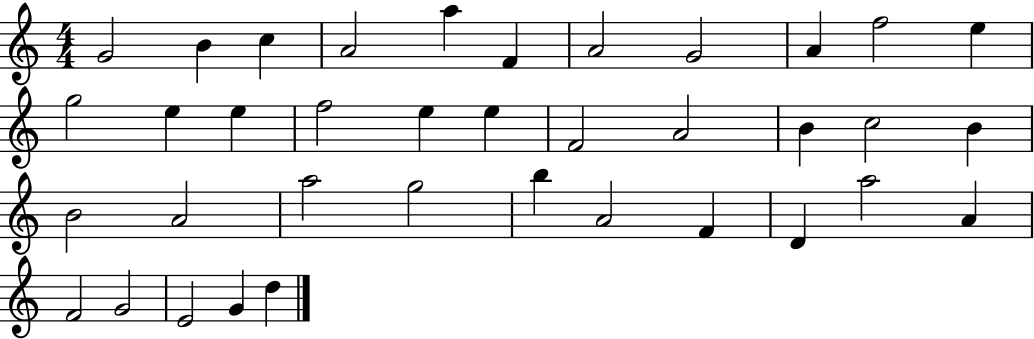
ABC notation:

X:1
T:
M:4/4
L:1/8
K:C
G4 B2 c2 | A4 a2 F2 | A4 G4 | A2 f4 e2 |
g4 e2 e2 | f4 e2 e2 | F4 A4 | B2 c4 B2 |
B4 A4 | a4 g4 | b2 A4 F2 | D2 a4 A2 |
F4 G4 | E4 G2 d2 |]